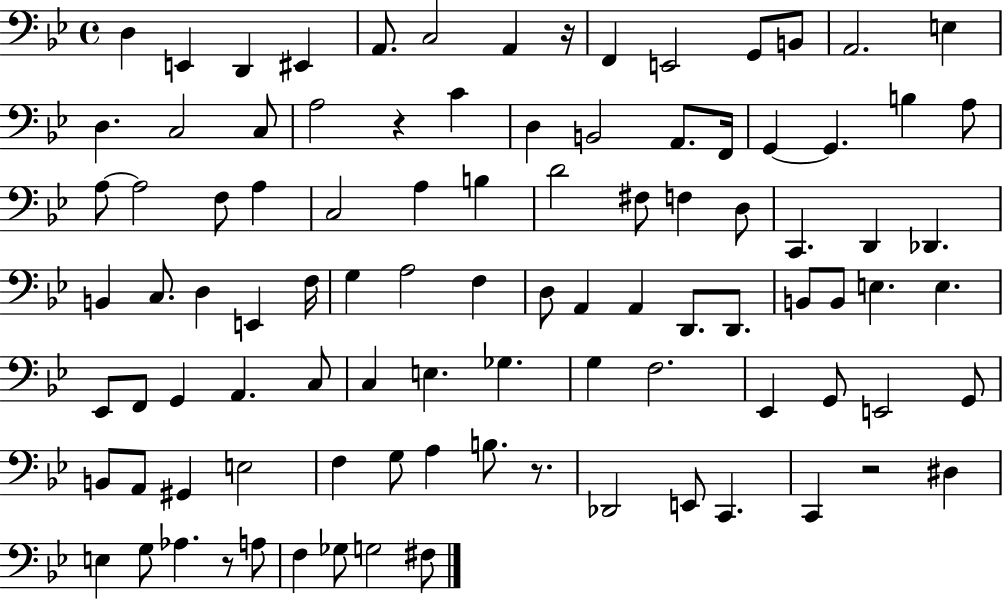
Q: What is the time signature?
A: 4/4